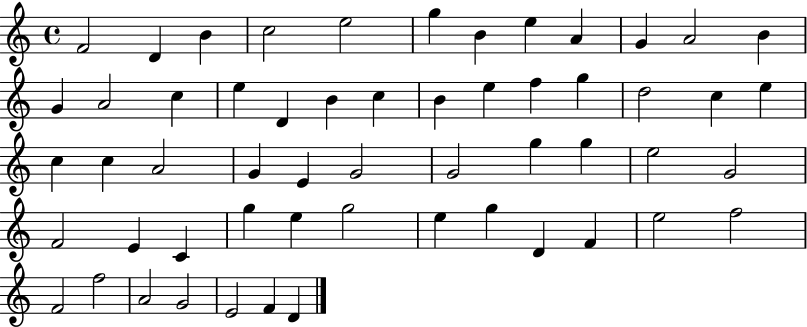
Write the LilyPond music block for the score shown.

{
  \clef treble
  \time 4/4
  \defaultTimeSignature
  \key c \major
  f'2 d'4 b'4 | c''2 e''2 | g''4 b'4 e''4 a'4 | g'4 a'2 b'4 | \break g'4 a'2 c''4 | e''4 d'4 b'4 c''4 | b'4 e''4 f''4 g''4 | d''2 c''4 e''4 | \break c''4 c''4 a'2 | g'4 e'4 g'2 | g'2 g''4 g''4 | e''2 g'2 | \break f'2 e'4 c'4 | g''4 e''4 g''2 | e''4 g''4 d'4 f'4 | e''2 f''2 | \break f'2 f''2 | a'2 g'2 | e'2 f'4 d'4 | \bar "|."
}